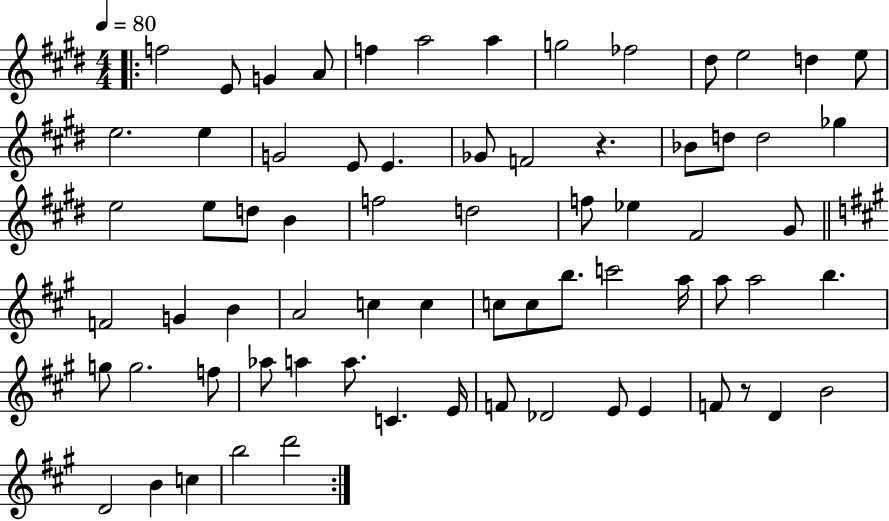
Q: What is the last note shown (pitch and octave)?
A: D6